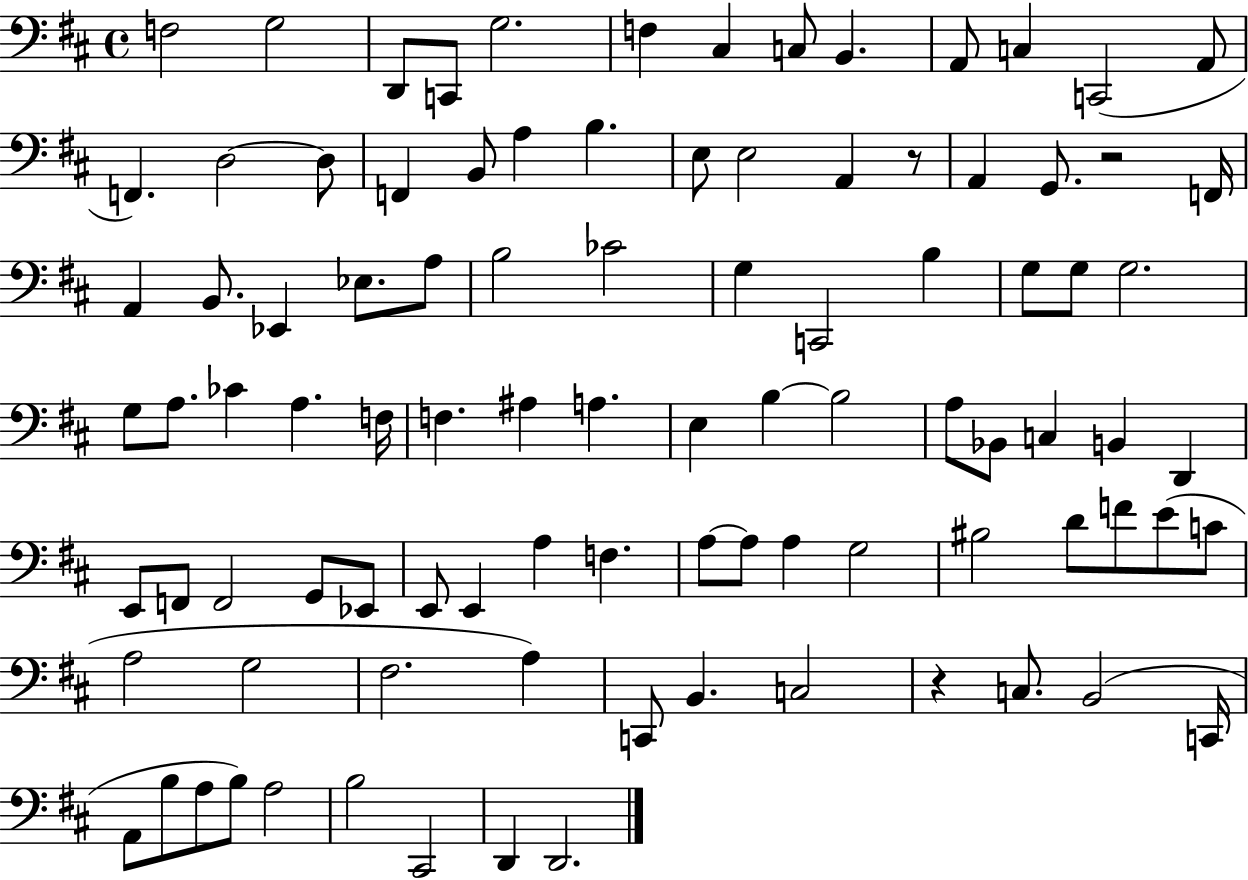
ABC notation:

X:1
T:
M:C
L:1/8
K:D clef=bass
=F,4 G,4 | D,, =C,, G,6 | =F,2 C,2 =C, B,,3 | A,, =C,2 (=C,,4 A,, |
=F,,3) D,4- D, | =F,,2 B,, A,2 B,3 | E, E,4 A,,2 z | A,,2 G,,3/2 z4 =F,,/2 |
A,,2 B,,3/2 _E,,2 _E,3/2 A, | B,4 _C4 | G,2 =C,,4 B,2 | G, G, G,6 |
G, A,3/2 _C2 A,3 =F,/2 | =F,3 ^A,2 =A,3 | E,2 B,2- B,4 | A, _B,, =C,2 =B,,2 D,,2 |
E,, =F,, =F,,4 G,, _E,, | E,, E,,2 A,2 =F,3 | A,- A, A,2 G,4 | ^B,4 D =F (E =C |
A,4 G,4 | F,6 A,2) | =C,, B,,3 =C,4 | z2 =C,3/2 (B,,4 =C,,/2 |
A,, B, A, B,) A,4 | B,4 C,,4 | D,,2 D,,6 |]